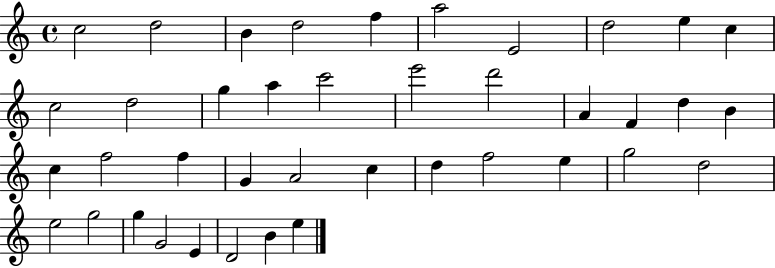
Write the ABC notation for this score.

X:1
T:
M:C
L:1/8
K:C
c4 d4 | B2 d4 f2 | a4 E4 | d4 e2 c2 |
c4 d4 | g2 a2 c'4 | e'4 d'4 | A2 F2 d2 B2 |
c2 f4 f2 | G2 A4 c2 | d2 f4 e2 | g4 d4 |
e4 g4 | g2 G4 E2 | D4 B2 e2 |]